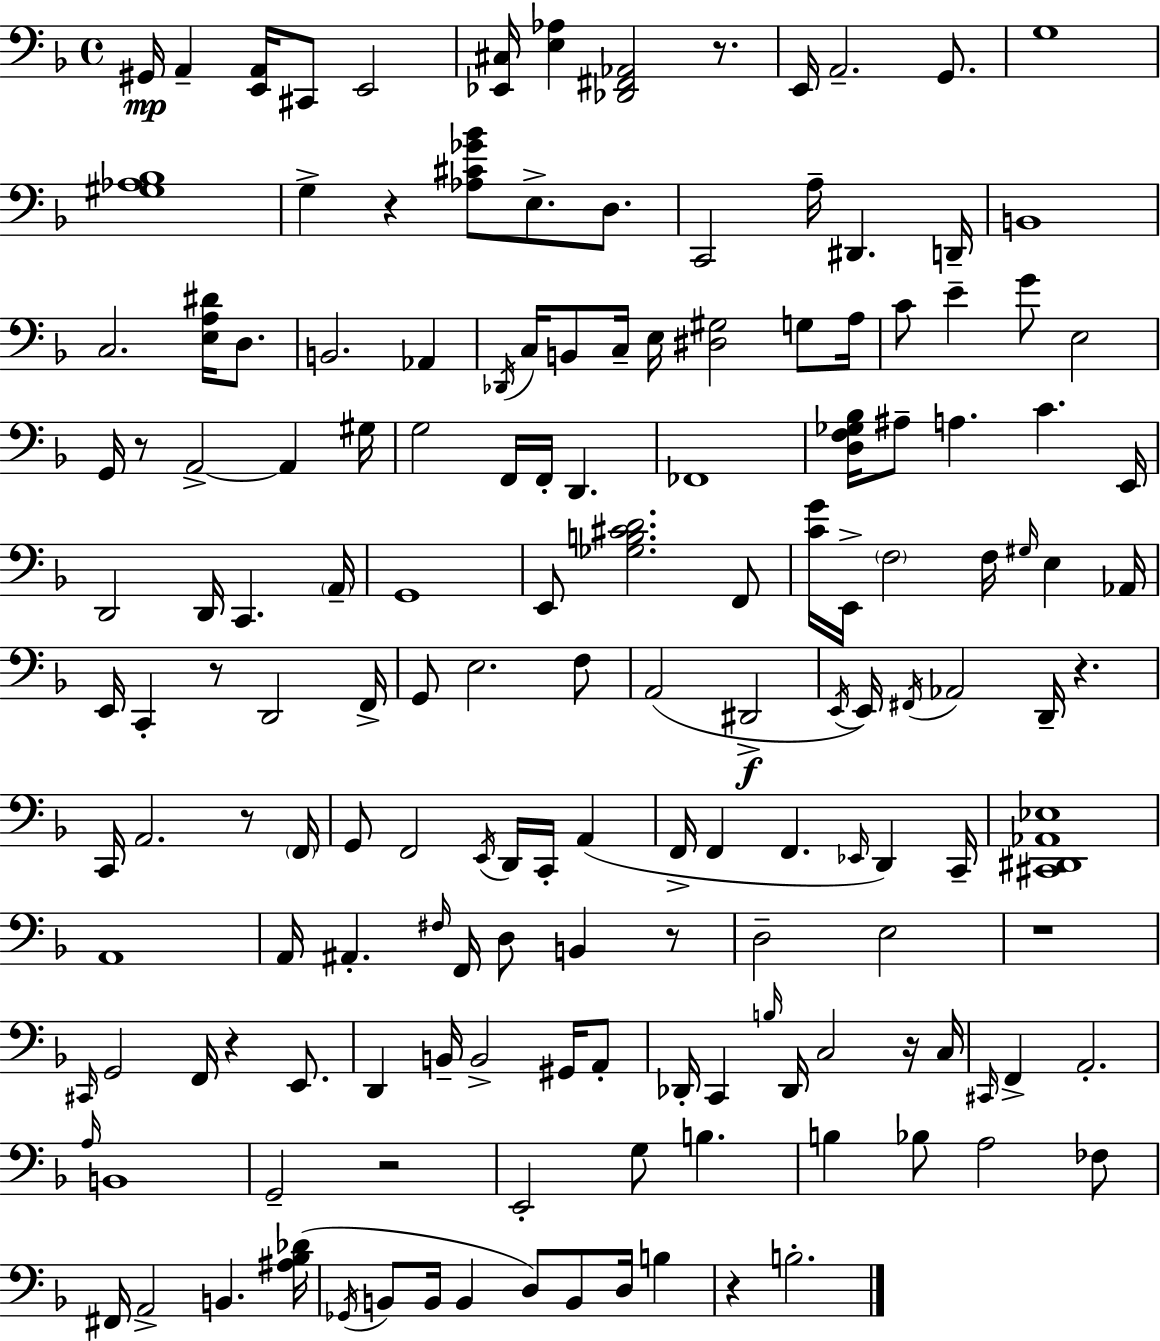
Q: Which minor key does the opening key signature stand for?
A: D minor